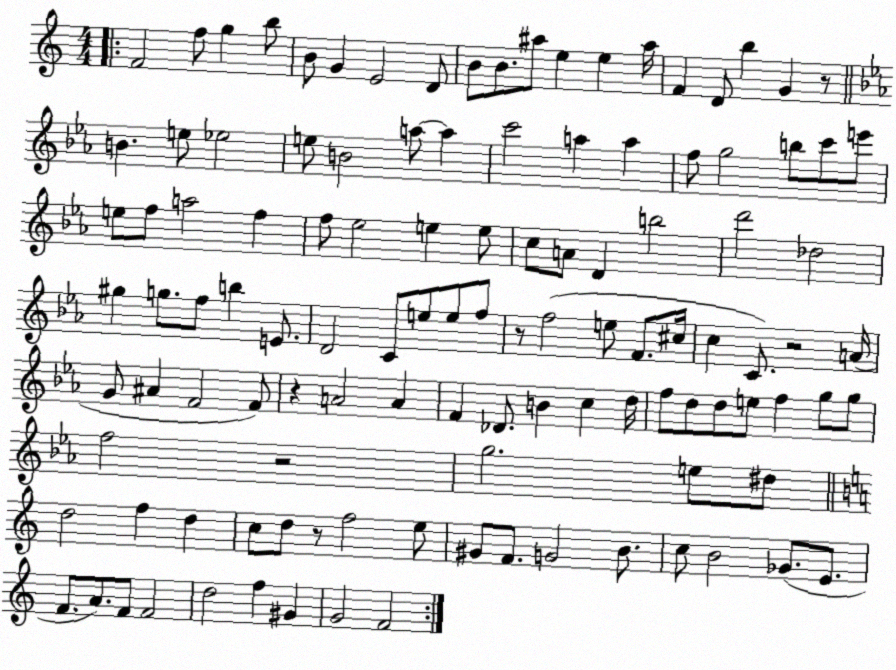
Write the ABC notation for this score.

X:1
T:
M:4/4
L:1/8
K:C
|: F4 f g2 b | B G2 E4 D | B B3/2 ^a e2 e2 ^a/2 | F2 D b2 G2 z ||
K:Cm
=B3 =e _e4 | =e =B4 =a- =a2 | c'4 =a2 =a2 | f g4 =b c' =e' |
=e f =a4 f2 | f e4 =e2 =e | c =A D2 =b4 | d'4 _d4 |
^g2 =g3/2 f =b2 =E3/2 | D4 C =e =e f | z (f4 =e F3/2 ^c/2 | c2 C3/2) z4 (=A/2 |
G ^A2 F4 F) | z2 =A4 =A2 | F2 _D3/2 =B2 c2 =d/2 | f d d =e f2 g g |
f4 z4 | g6 =e ^d ||
K:C
d4 f2 d2 | c d z f4 e | ^G F3/2 =G4 B3/2 | c B4 (_G3/2 E3/2 |
F3/2 A3/2) F F4 | d4 f2 ^G2 | G4 F4 :|